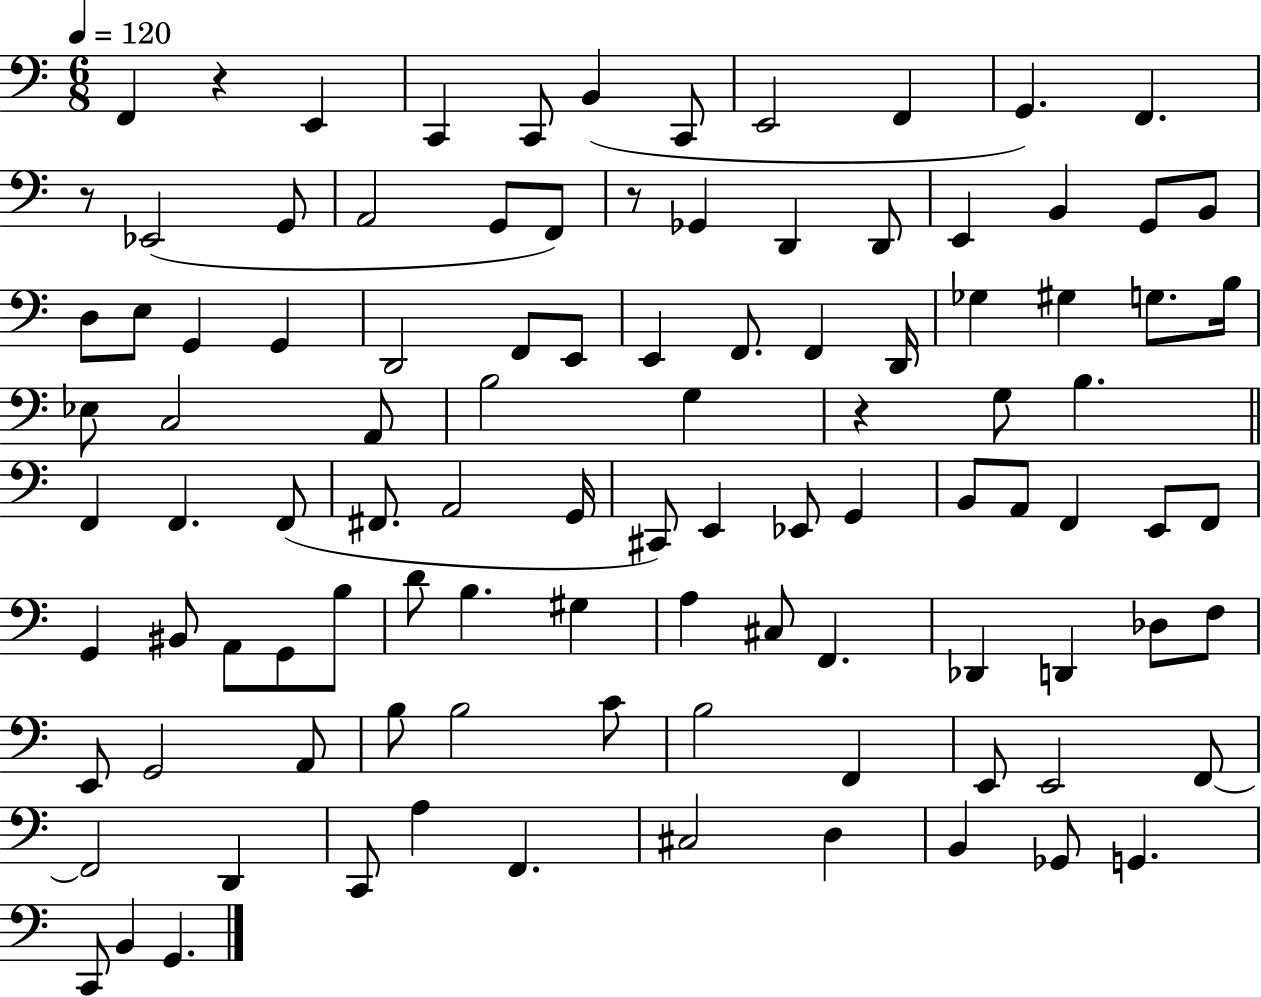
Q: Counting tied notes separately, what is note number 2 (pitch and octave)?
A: E2